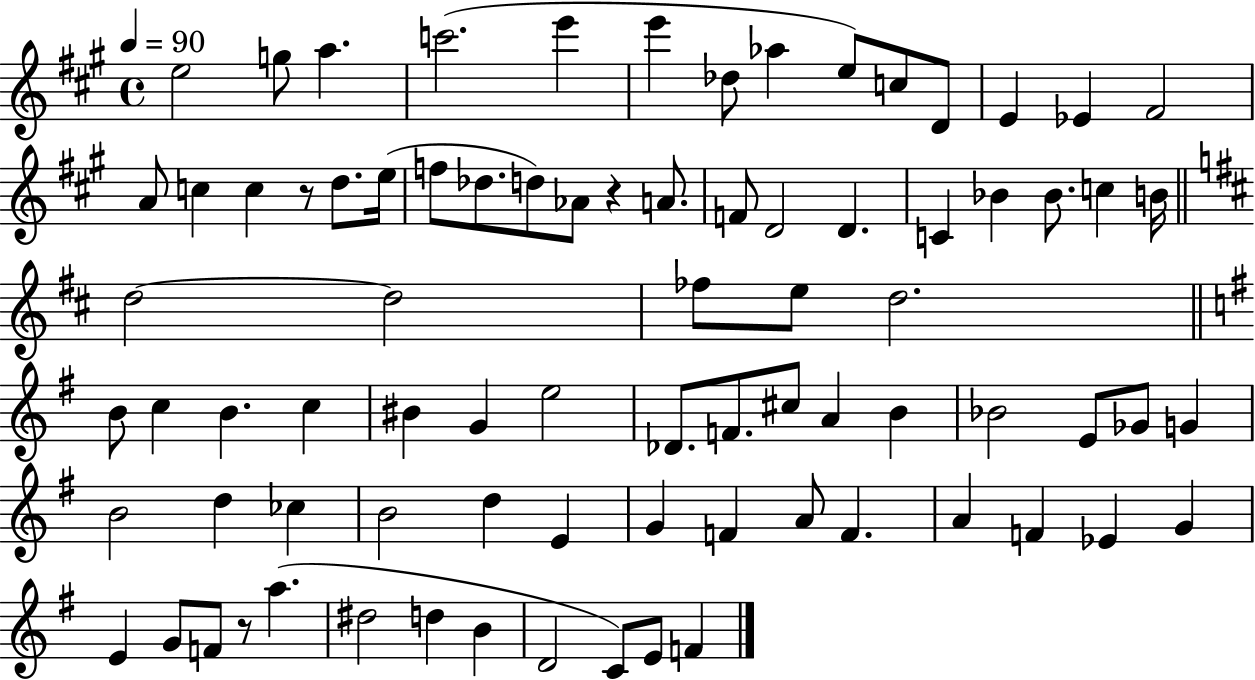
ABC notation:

X:1
T:
M:C
L:1/8
Q:1/4=90
K:A
e4 =g a3 | (=c'6 e'2 | e'2 _d _a2 e) =c =D | E2 _E2 F4 |
A =c2 =c2 z d3/2 (e/2 | =f _d3/2 =d) _A z2 =A3/2 | =F D4 D3 | =C2 _B2 _B3/2 =c2 =B/2 ||
K:D
d4- d4 | _f e d6 ||
K:Em
B c2 B3 c2 | ^B2 G2 e4 | _D3/2 =F3/2 ^c A2 B2 | _B4 E _G =G2 |
B4 d2 _c2 | B4 d2 E2 | G2 =F2 A =F3 | A2 =F2 _E2 G2 |
E2 G =F z (a3 | ^d4 =d2 B2 | D4 C) E =F2 |]